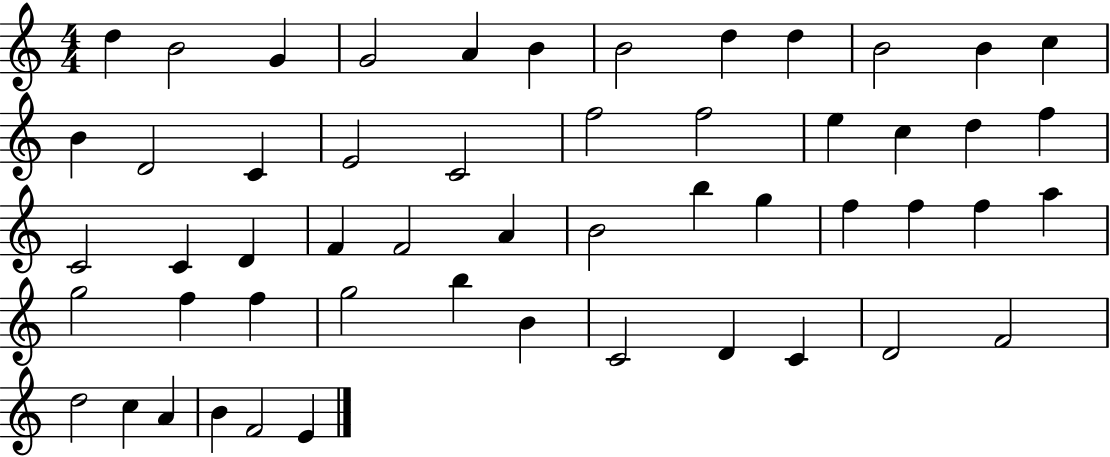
D5/q B4/h G4/q G4/h A4/q B4/q B4/h D5/q D5/q B4/h B4/q C5/q B4/q D4/h C4/q E4/h C4/h F5/h F5/h E5/q C5/q D5/q F5/q C4/h C4/q D4/q F4/q F4/h A4/q B4/h B5/q G5/q F5/q F5/q F5/q A5/q G5/h F5/q F5/q G5/h B5/q B4/q C4/h D4/q C4/q D4/h F4/h D5/h C5/q A4/q B4/q F4/h E4/q